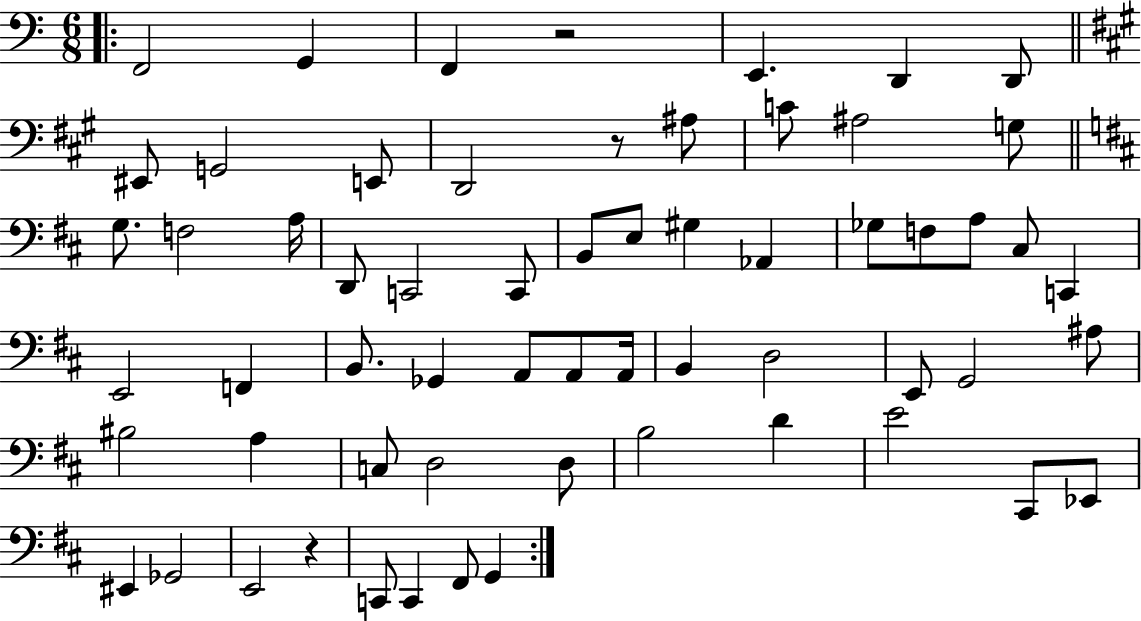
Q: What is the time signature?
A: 6/8